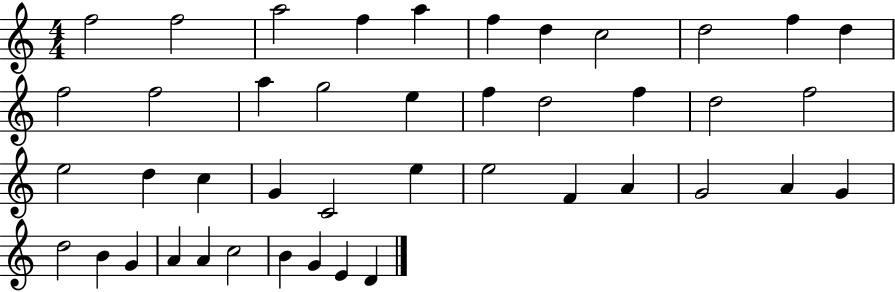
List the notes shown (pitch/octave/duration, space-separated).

F5/h F5/h A5/h F5/q A5/q F5/q D5/q C5/h D5/h F5/q D5/q F5/h F5/h A5/q G5/h E5/q F5/q D5/h F5/q D5/h F5/h E5/h D5/q C5/q G4/q C4/h E5/q E5/h F4/q A4/q G4/h A4/q G4/q D5/h B4/q G4/q A4/q A4/q C5/h B4/q G4/q E4/q D4/q